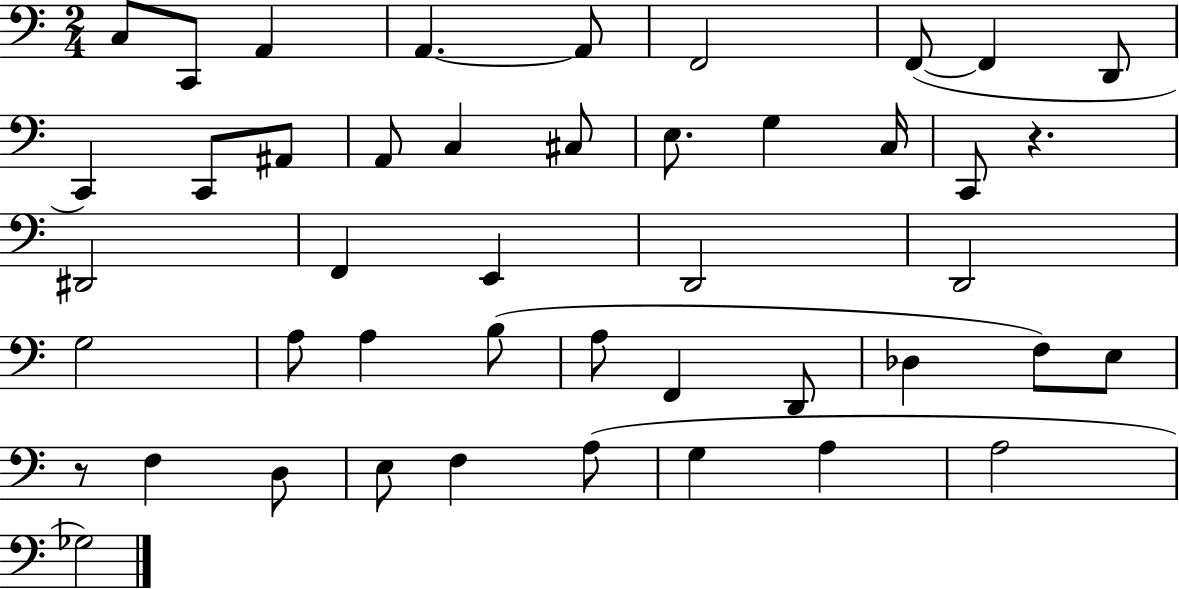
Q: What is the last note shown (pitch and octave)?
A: Gb3